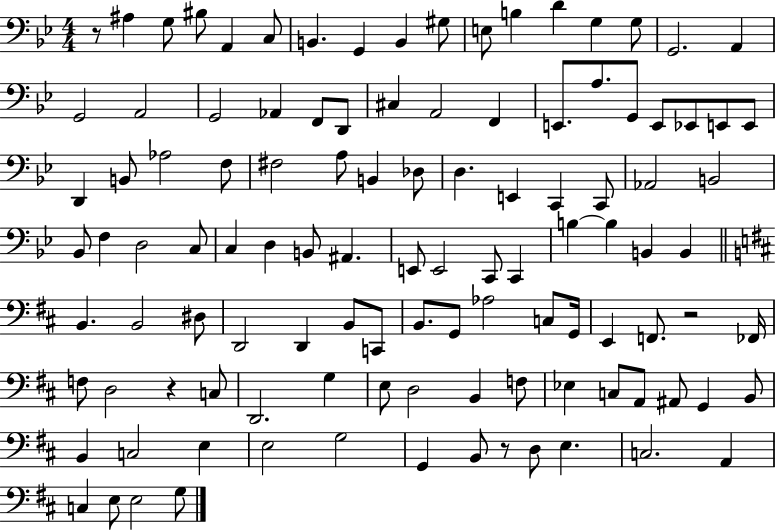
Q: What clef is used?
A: bass